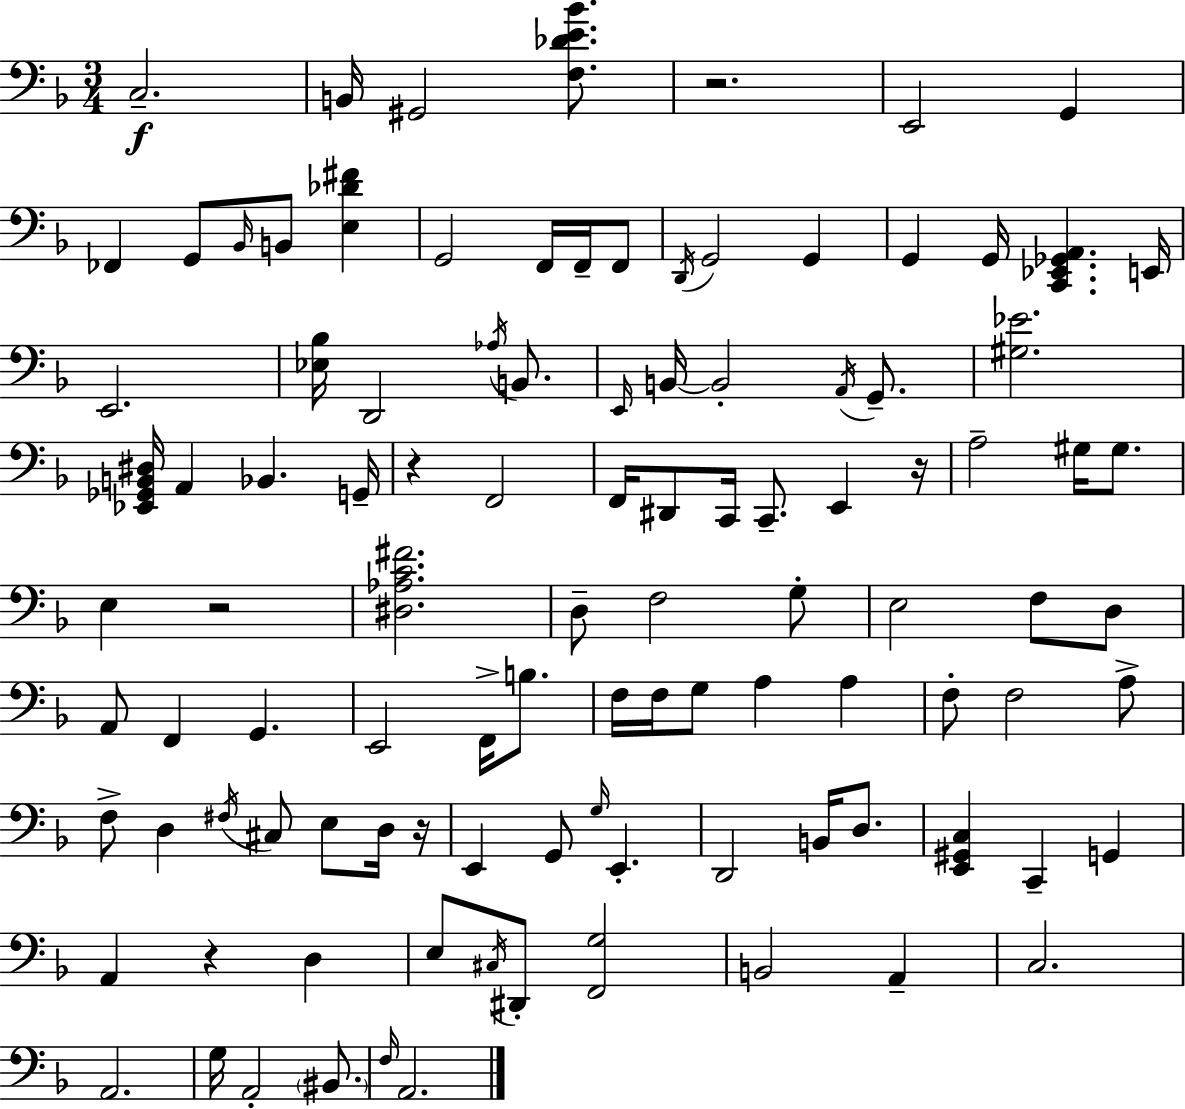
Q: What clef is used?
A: bass